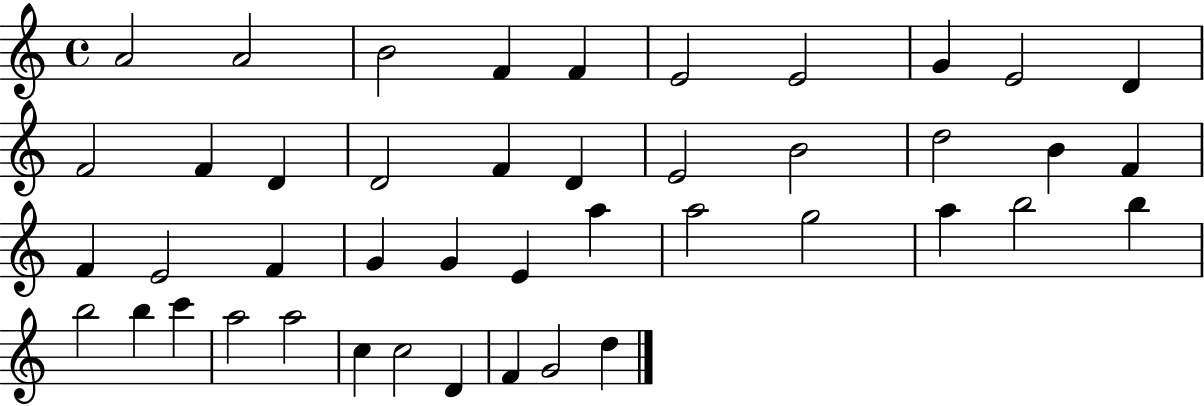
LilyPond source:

{
  \clef treble
  \time 4/4
  \defaultTimeSignature
  \key c \major
  a'2 a'2 | b'2 f'4 f'4 | e'2 e'2 | g'4 e'2 d'4 | \break f'2 f'4 d'4 | d'2 f'4 d'4 | e'2 b'2 | d''2 b'4 f'4 | \break f'4 e'2 f'4 | g'4 g'4 e'4 a''4 | a''2 g''2 | a''4 b''2 b''4 | \break b''2 b''4 c'''4 | a''2 a''2 | c''4 c''2 d'4 | f'4 g'2 d''4 | \break \bar "|."
}